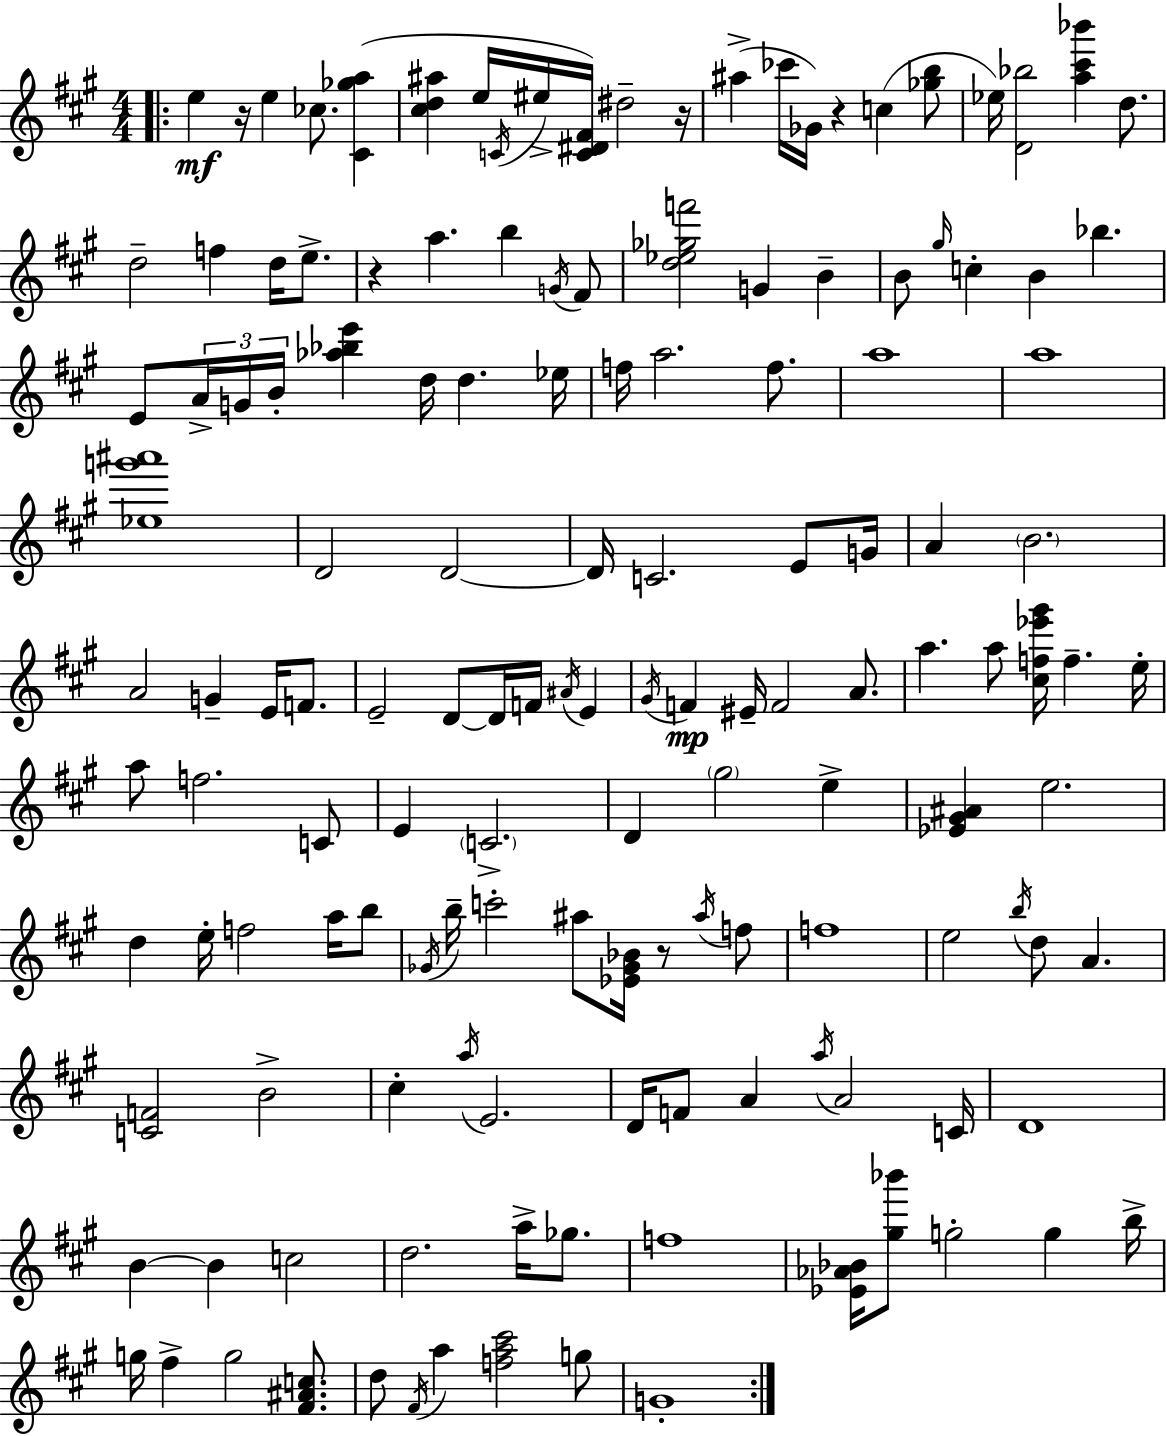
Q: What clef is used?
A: treble